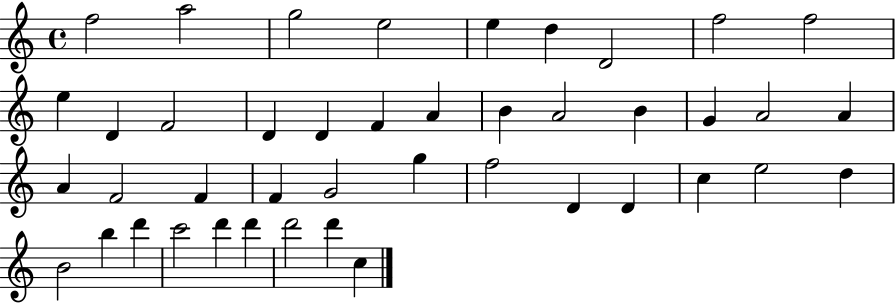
{
  \clef treble
  \time 4/4
  \defaultTimeSignature
  \key c \major
  f''2 a''2 | g''2 e''2 | e''4 d''4 d'2 | f''2 f''2 | \break e''4 d'4 f'2 | d'4 d'4 f'4 a'4 | b'4 a'2 b'4 | g'4 a'2 a'4 | \break a'4 f'2 f'4 | f'4 g'2 g''4 | f''2 d'4 d'4 | c''4 e''2 d''4 | \break b'2 b''4 d'''4 | c'''2 d'''4 d'''4 | d'''2 d'''4 c''4 | \bar "|."
}